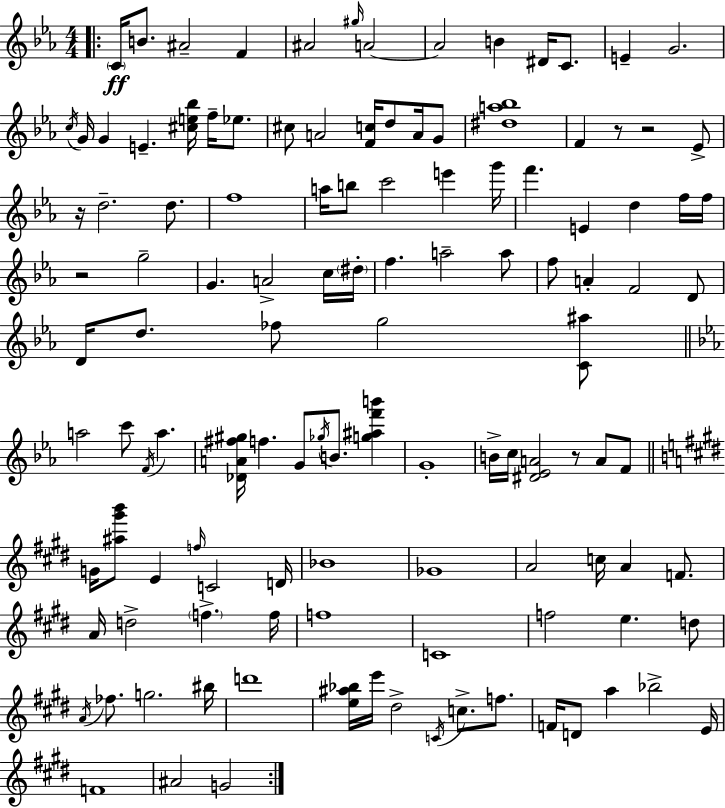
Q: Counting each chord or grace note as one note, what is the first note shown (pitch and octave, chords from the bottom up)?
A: C4